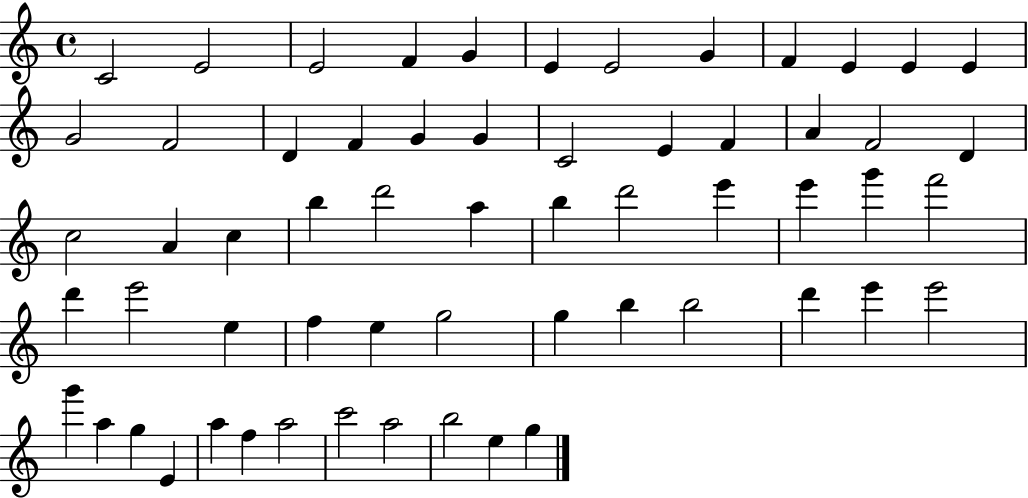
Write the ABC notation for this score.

X:1
T:
M:C
L:1/8
K:C
C4 E4 | E4 F2 G2 | E2 E4 G2 | F2 E2 E2 E2 |
G4 F4 | D2 F2 G2 G2 | C4 E2 F2 | A2 F4 D2 |
c4 A2 c2 | b2 d'4 a2 | b2 d'4 e'2 | e'2 g'2 f'4 |
d'2 e'4 e2 | f2 e2 g4 | g2 b2 b4 | d'2 e'2 e'4 |
g'2 a2 g2 E2 | a2 f2 a4 | c'4 a4 | b4 e2 g2 |]